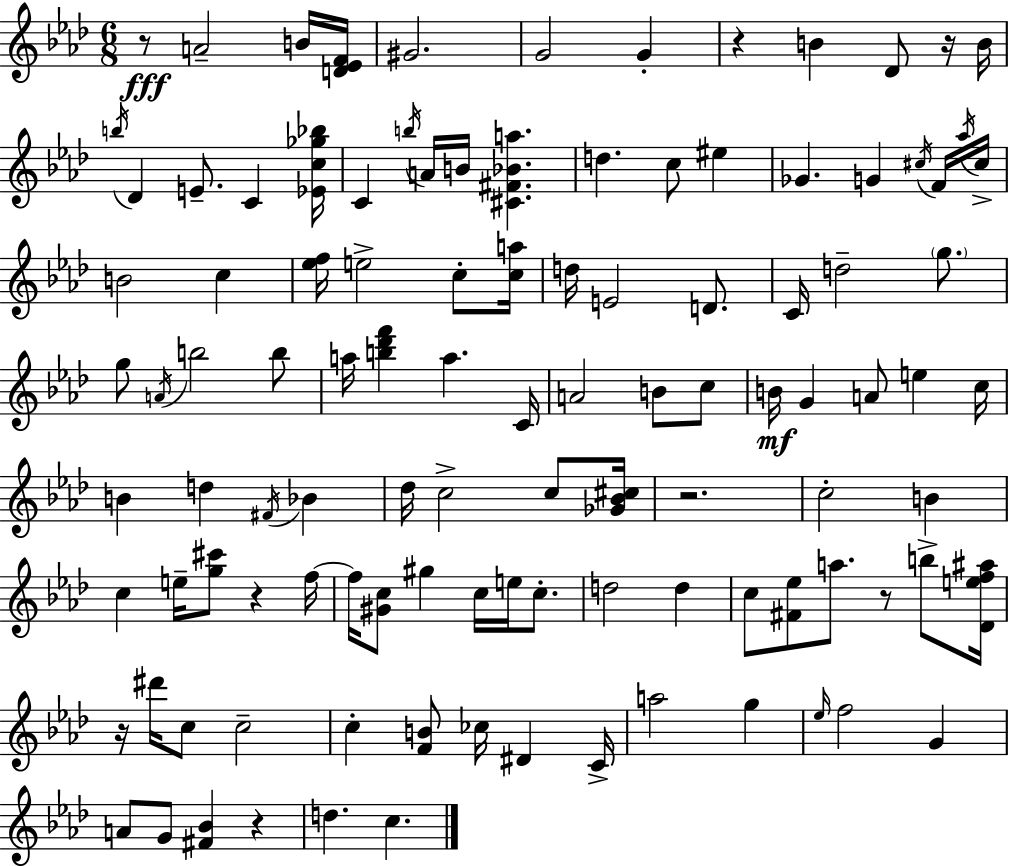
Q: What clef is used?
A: treble